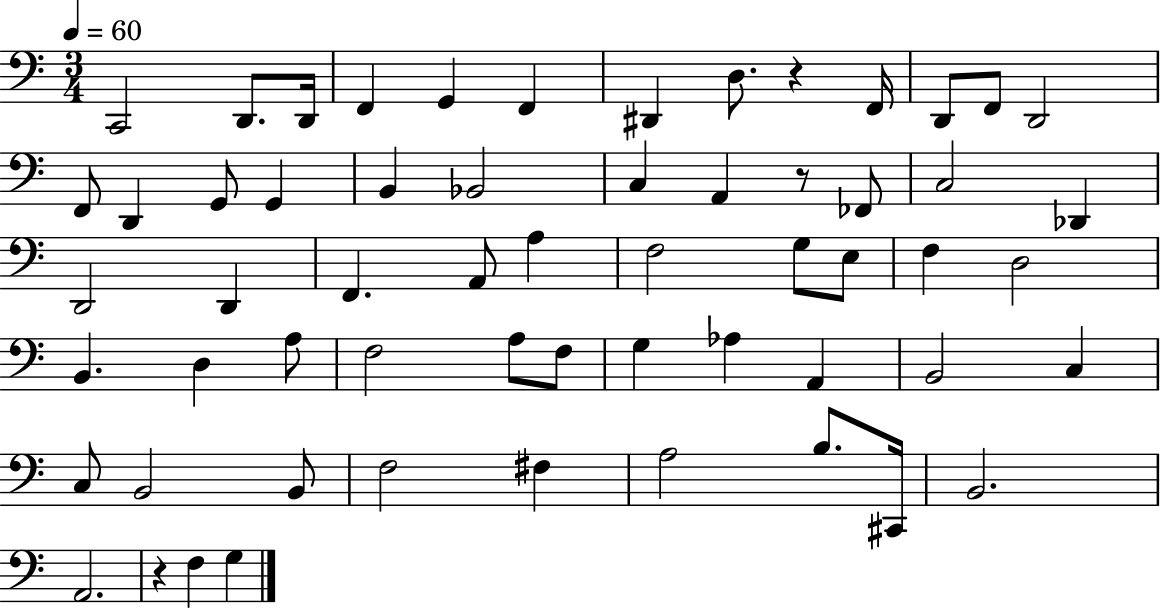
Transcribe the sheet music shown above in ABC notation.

X:1
T:
M:3/4
L:1/8
Q:1/4=60
K:C clef=bass
C,,4 D,,3/2 D,,/2 | F,,2 G,,2 F,,2 | ^D,,2 =D,3/2 z2 F,,/2 | D,, F,, D,,4 |
F,, D,,2 G,, G,,2 | B,,2 _B,,4 | C,2 A,,2 z _F,, | C,4 _D,,2 |
D,,4 D,,2 | F,,3 A,, A,2 | F,4 G, E, | F,2 D,4 |
B,,3 D,2 A, | F,4 A, F, | G,2 _A,2 =A,,2 | B,,4 C,2 |
C, B,,4 B,, | F,4 ^F,2 | A,4 B,3/2 ^C,,/2 | B,,6 |
A,,6 | z2 F,2 G,2 |]